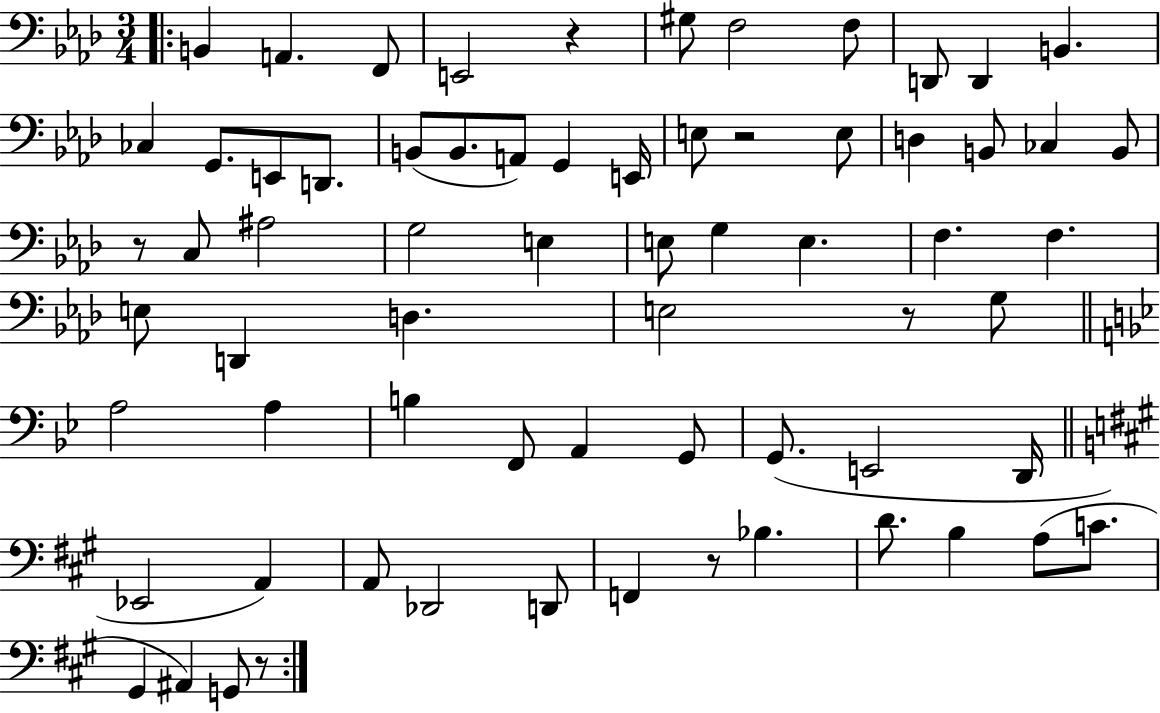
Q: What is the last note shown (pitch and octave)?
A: G2